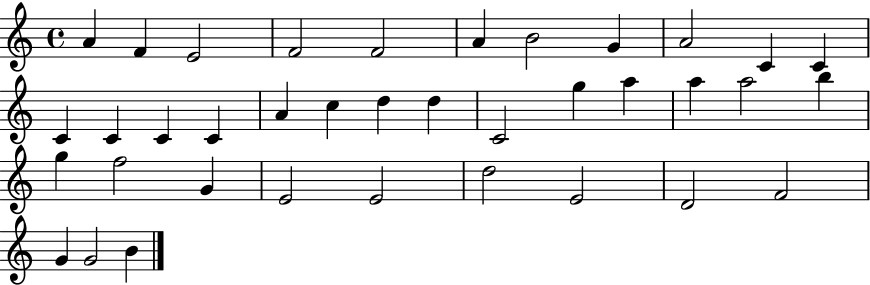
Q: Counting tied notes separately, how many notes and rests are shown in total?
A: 37